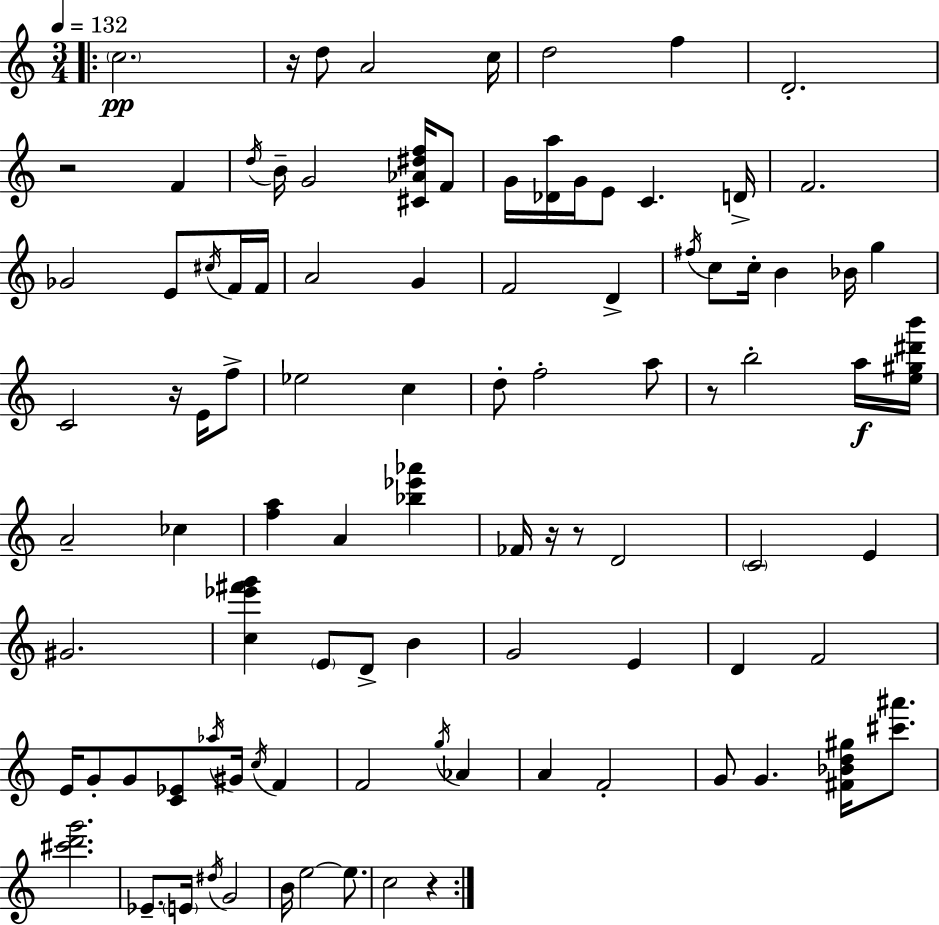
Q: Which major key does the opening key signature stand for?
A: C major